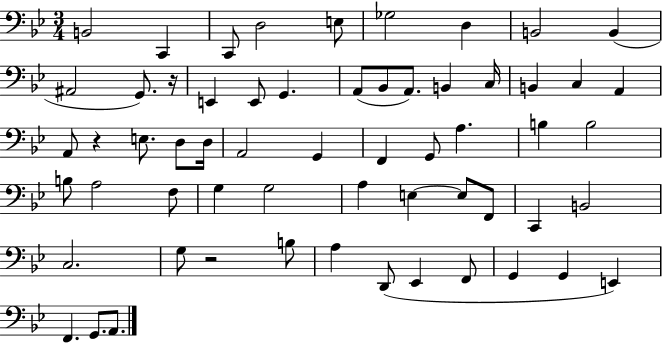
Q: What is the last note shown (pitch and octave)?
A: A2